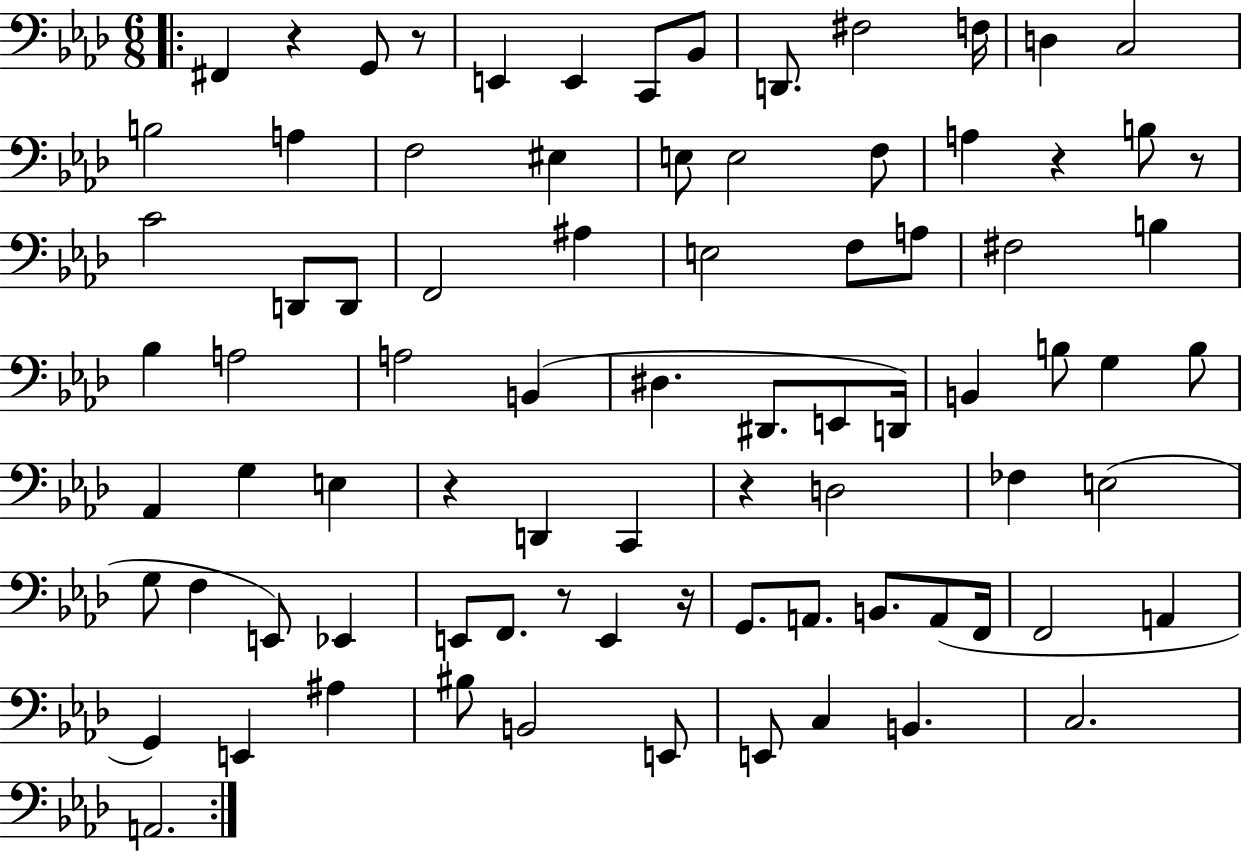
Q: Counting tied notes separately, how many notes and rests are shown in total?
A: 83